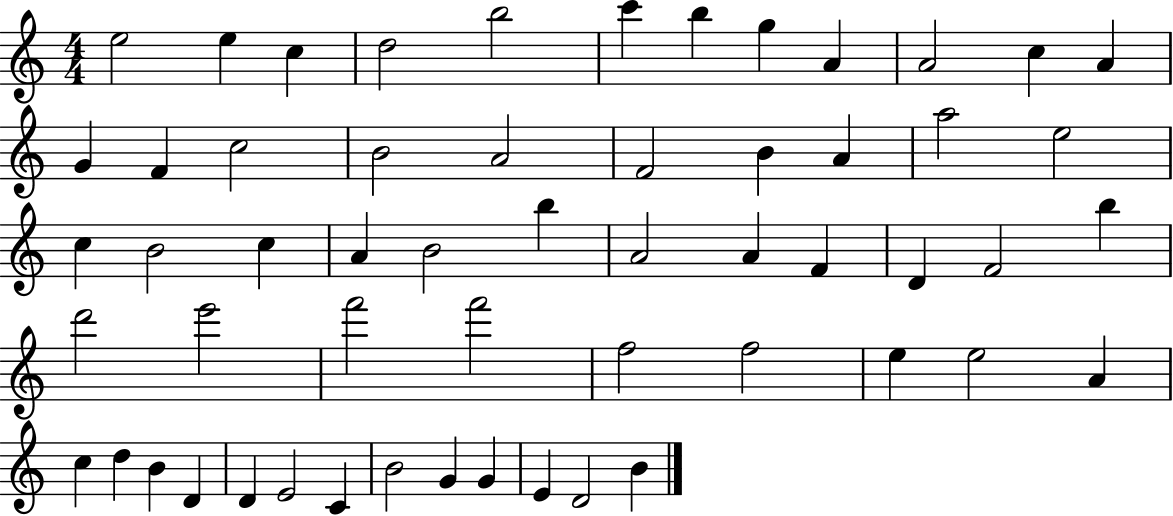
X:1
T:
M:4/4
L:1/8
K:C
e4 e2 c2 | d4 b4 | c'2 b2 g2 A2 | A4 c2 A2 |
G2 F2 c4 | B4 A4 | F4 B2 A2 | a4 e4 |
c2 B4 c2 | A2 B4 b2 | A4 A2 F2 | D2 F4 b2 |
d'4 e'4 | f'4 f'4 | f4 f4 | e2 e4 A2 |
c2 d2 B2 D2 | D2 E4 C2 | B4 G2 G2 | E2 D4 B2 |]